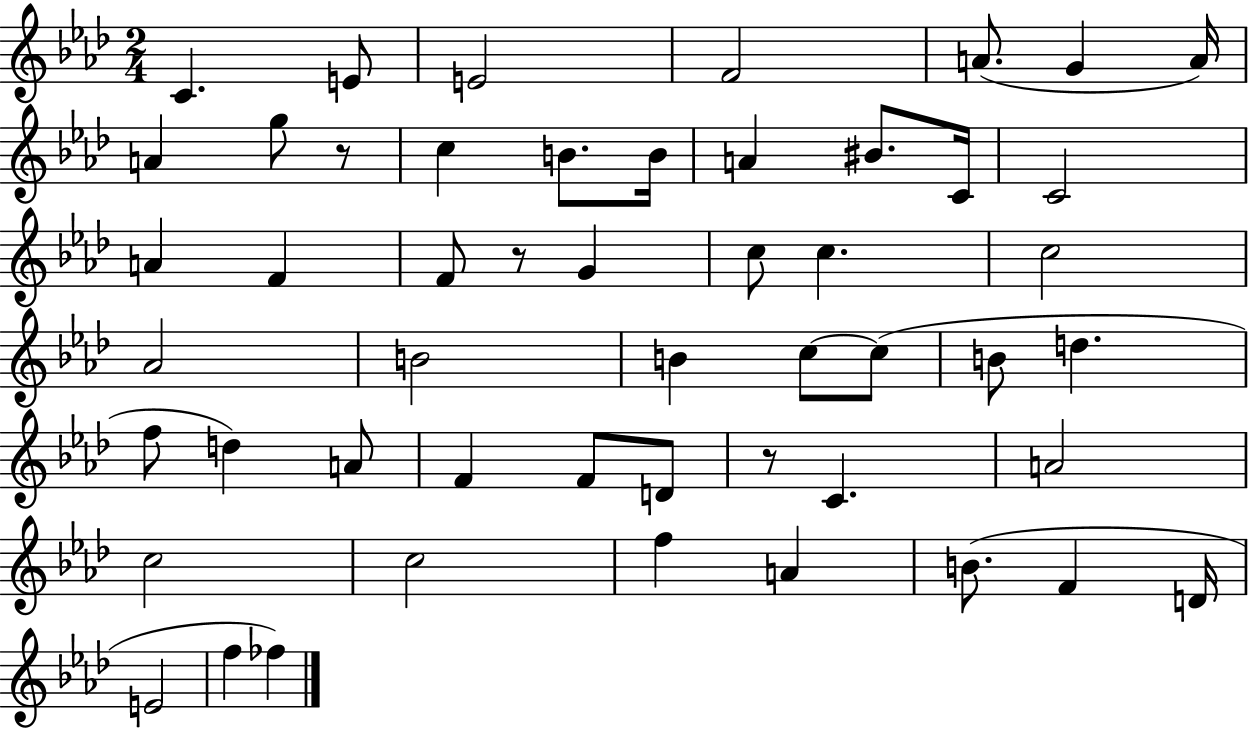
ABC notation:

X:1
T:
M:2/4
L:1/8
K:Ab
C3 =E | =E4 | F4 | (=A3/2 G2 =A/2) |
=A2 g z | c2 =B3/2 =B/2 | =A2 ^B3/2 C/2 | C4 |
=A2 F2 | F z G2 | c c3 | c4 |
A4 | =B4 | =B2 c- (c | =B =d3 |
f =d2) =A | F2 F =D | z C3 | =A4 |
c4 | c4 | f2 =A2 | (=B3/2 F2 =D/2 |
=E4 | f2 _f2) |]